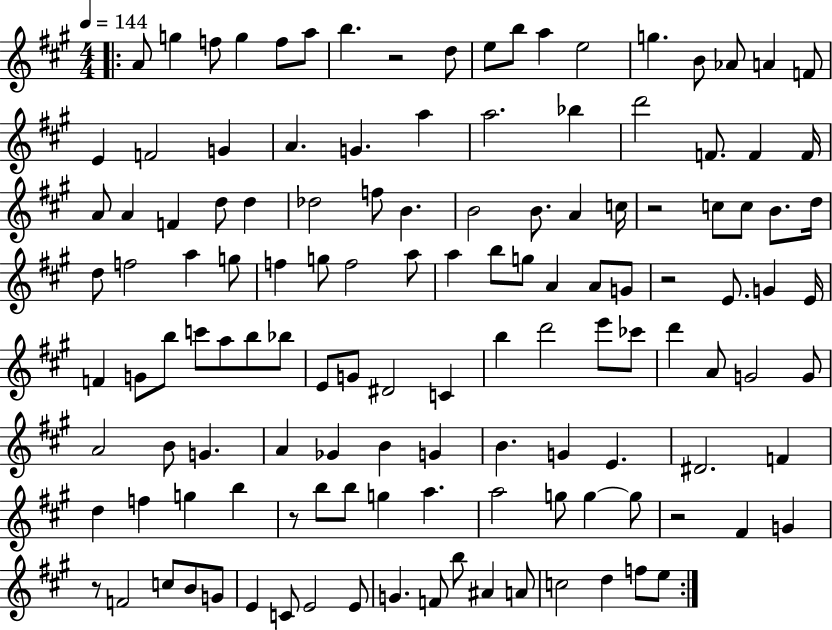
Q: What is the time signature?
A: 4/4